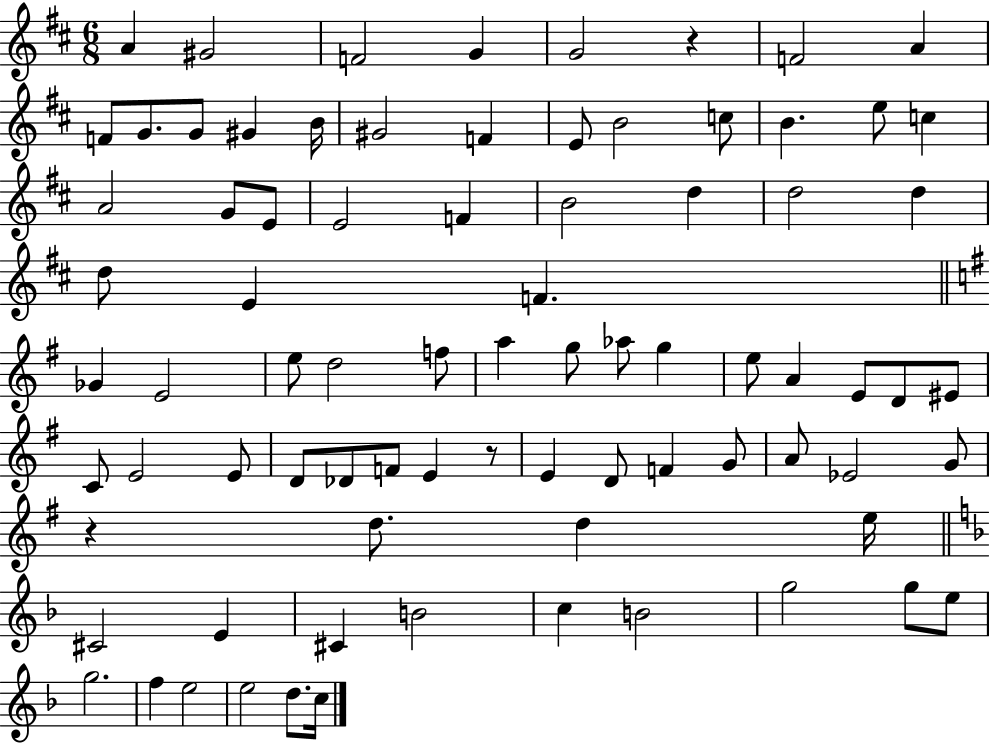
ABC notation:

X:1
T:
M:6/8
L:1/8
K:D
A2 ^G4 | =F4 G2 | G4 z2 | =F4 A2 |
=F G3/2 G ^G2 B/2 | ^G4 =F2 | E B4 =c | B3 e =c2 |
A4 G E | E4 =F2 | B4 d2 | d4 d2 |
d E2 =F3 ||
K:Em
_G2 E4 | e d4 =f | a2 g _a g2 | e A2 E D ^E |
C E4 E | D _D =F E2 z | E2 D =F2 G | A _E4 G |
z2 d3/2 d2 e/2 ||
K:F
^C4 E2 | ^C2 =B4 | c2 =B4 | g4 g e |
g6 | f2 e4 | e4 d3/2 c/2 |]